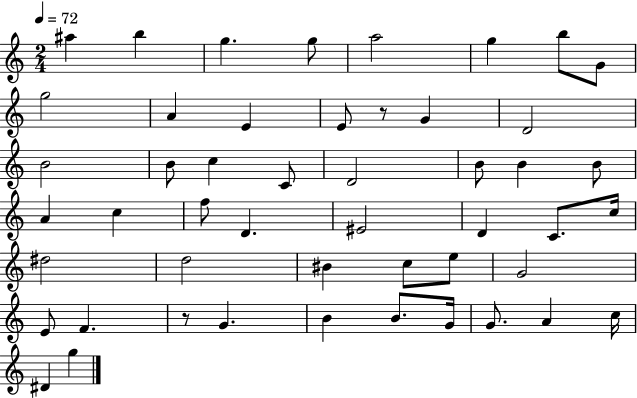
X:1
T:
M:2/4
L:1/8
Q:1/4=72
K:C
^a2 b2 | g3 g | a4 | g2 b G |
g4 | A2 E2 | E z G2 | D4 |
B4 | B c2 C | D4 | B B2 B |
A2 c2 | f D3 | ^E4 | D2 C3/2 c/2 |
^d4 | d4 | ^B2 c e | G4 |
E F3 | z G3 | B2 B3/2 G/2 | G3/2 A2 c/2 |
^D2 g2 |]